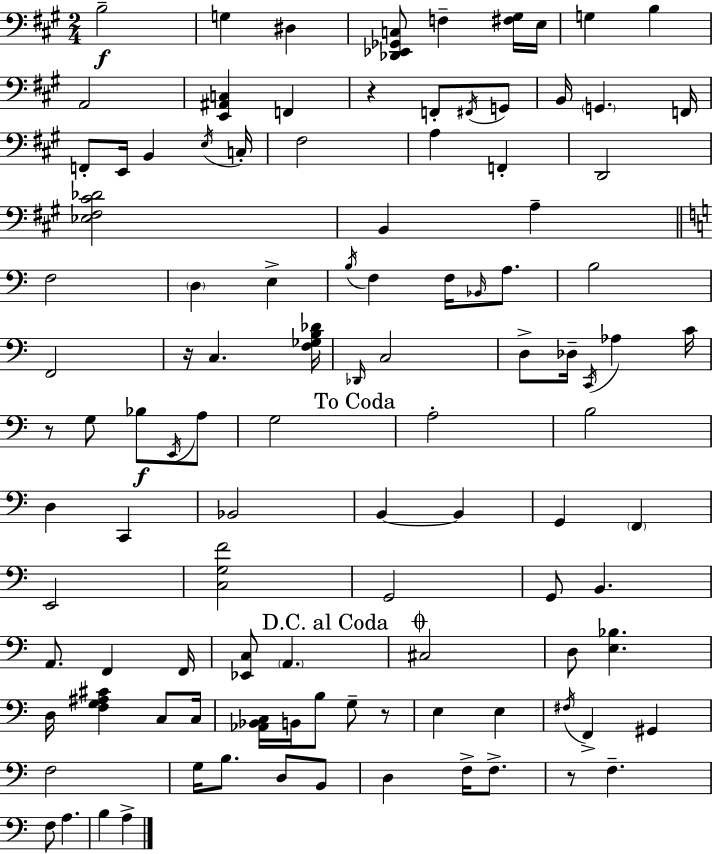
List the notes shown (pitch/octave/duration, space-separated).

B3/h G3/q D#3/q [Db2,Eb2,Gb2,C3]/e F3/q [F#3,G#3]/s E3/s G3/q B3/q A2/h [E2,A#2,C3]/q F2/q R/q F2/e {F#2/s} G2/e B2/s G2/q. F2/s F2/e E2/s B2/q {E3/s} C3/s F#3/h A3/q F2/q D2/h [Eb3,F#3,C#4,Db4]/h B2/q A3/q F3/h D3/q E3/q {B3/s} F3/q F3/s {Bb2/s} A3/e. B3/h F2/h R/s C3/q. [F3,Gb3,B3,Db4]/s {Db2/s} C3/h D3/e Db3/s {C2/s} Ab3/q C4/s R/e G3/e Bb3/e {E2/s} A3/e G3/h A3/h B3/h D3/q C2/q Bb2/h B2/q B2/q G2/q F2/q E2/h [C3,G3,F4]/h G2/h G2/e B2/q. A2/e. F2/q F2/s [Eb2,C3]/e A2/q. C#3/h D3/e [E3,Bb3]/q. D3/s [F3,G3,A#3,C#4]/q C3/e C3/s [Ab2,Bb2,C3]/s B2/s B3/e G3/e R/e E3/q E3/q {F#3/s} F2/q G#2/q F3/h G3/s B3/e. D3/e B2/e D3/q F3/s F3/e. R/e F3/q. F3/e A3/q. B3/q A3/q